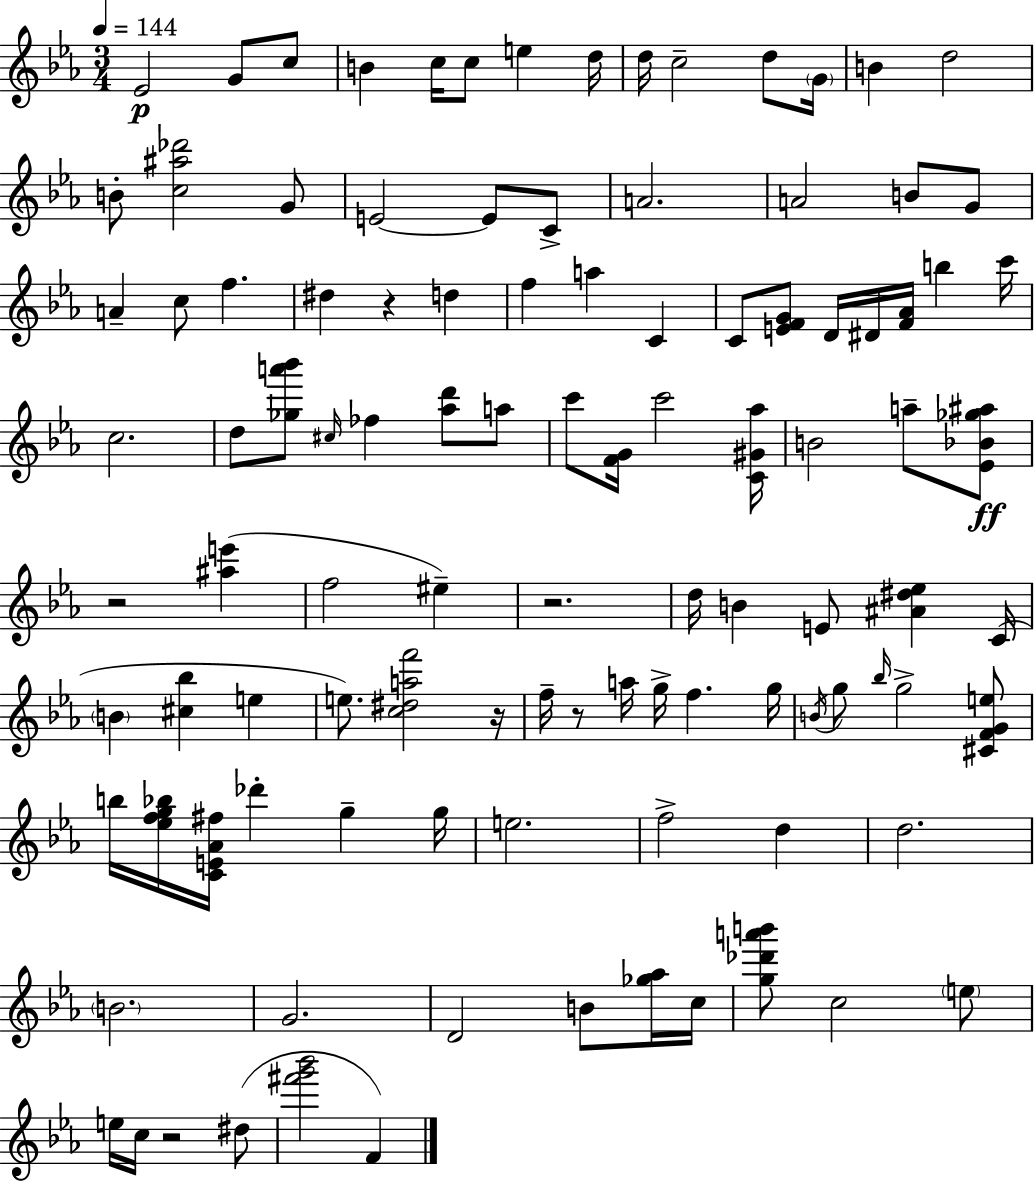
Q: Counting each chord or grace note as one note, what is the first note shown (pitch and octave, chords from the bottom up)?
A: Eb4